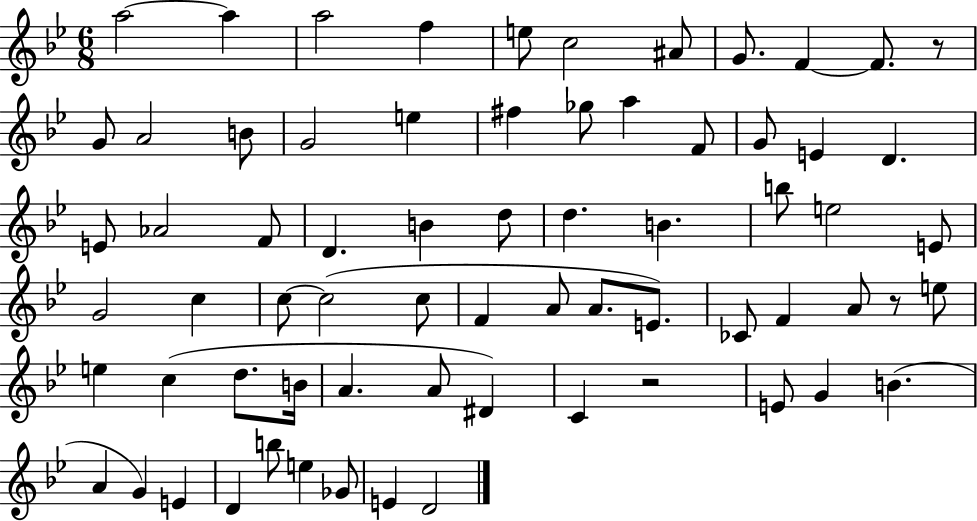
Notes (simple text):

A5/h A5/q A5/h F5/q E5/e C5/h A#4/e G4/e. F4/q F4/e. R/e G4/e A4/h B4/e G4/h E5/q F#5/q Gb5/e A5/q F4/e G4/e E4/q D4/q. E4/e Ab4/h F4/e D4/q. B4/q D5/e D5/q. B4/q. B5/e E5/h E4/e G4/h C5/q C5/e C5/h C5/e F4/q A4/e A4/e. E4/e. Cb4/e F4/q A4/e R/e E5/e E5/q C5/q D5/e. B4/s A4/q. A4/e D#4/q C4/q R/h E4/e G4/q B4/q. A4/q G4/q E4/q D4/q B5/e E5/q Gb4/e E4/q D4/h